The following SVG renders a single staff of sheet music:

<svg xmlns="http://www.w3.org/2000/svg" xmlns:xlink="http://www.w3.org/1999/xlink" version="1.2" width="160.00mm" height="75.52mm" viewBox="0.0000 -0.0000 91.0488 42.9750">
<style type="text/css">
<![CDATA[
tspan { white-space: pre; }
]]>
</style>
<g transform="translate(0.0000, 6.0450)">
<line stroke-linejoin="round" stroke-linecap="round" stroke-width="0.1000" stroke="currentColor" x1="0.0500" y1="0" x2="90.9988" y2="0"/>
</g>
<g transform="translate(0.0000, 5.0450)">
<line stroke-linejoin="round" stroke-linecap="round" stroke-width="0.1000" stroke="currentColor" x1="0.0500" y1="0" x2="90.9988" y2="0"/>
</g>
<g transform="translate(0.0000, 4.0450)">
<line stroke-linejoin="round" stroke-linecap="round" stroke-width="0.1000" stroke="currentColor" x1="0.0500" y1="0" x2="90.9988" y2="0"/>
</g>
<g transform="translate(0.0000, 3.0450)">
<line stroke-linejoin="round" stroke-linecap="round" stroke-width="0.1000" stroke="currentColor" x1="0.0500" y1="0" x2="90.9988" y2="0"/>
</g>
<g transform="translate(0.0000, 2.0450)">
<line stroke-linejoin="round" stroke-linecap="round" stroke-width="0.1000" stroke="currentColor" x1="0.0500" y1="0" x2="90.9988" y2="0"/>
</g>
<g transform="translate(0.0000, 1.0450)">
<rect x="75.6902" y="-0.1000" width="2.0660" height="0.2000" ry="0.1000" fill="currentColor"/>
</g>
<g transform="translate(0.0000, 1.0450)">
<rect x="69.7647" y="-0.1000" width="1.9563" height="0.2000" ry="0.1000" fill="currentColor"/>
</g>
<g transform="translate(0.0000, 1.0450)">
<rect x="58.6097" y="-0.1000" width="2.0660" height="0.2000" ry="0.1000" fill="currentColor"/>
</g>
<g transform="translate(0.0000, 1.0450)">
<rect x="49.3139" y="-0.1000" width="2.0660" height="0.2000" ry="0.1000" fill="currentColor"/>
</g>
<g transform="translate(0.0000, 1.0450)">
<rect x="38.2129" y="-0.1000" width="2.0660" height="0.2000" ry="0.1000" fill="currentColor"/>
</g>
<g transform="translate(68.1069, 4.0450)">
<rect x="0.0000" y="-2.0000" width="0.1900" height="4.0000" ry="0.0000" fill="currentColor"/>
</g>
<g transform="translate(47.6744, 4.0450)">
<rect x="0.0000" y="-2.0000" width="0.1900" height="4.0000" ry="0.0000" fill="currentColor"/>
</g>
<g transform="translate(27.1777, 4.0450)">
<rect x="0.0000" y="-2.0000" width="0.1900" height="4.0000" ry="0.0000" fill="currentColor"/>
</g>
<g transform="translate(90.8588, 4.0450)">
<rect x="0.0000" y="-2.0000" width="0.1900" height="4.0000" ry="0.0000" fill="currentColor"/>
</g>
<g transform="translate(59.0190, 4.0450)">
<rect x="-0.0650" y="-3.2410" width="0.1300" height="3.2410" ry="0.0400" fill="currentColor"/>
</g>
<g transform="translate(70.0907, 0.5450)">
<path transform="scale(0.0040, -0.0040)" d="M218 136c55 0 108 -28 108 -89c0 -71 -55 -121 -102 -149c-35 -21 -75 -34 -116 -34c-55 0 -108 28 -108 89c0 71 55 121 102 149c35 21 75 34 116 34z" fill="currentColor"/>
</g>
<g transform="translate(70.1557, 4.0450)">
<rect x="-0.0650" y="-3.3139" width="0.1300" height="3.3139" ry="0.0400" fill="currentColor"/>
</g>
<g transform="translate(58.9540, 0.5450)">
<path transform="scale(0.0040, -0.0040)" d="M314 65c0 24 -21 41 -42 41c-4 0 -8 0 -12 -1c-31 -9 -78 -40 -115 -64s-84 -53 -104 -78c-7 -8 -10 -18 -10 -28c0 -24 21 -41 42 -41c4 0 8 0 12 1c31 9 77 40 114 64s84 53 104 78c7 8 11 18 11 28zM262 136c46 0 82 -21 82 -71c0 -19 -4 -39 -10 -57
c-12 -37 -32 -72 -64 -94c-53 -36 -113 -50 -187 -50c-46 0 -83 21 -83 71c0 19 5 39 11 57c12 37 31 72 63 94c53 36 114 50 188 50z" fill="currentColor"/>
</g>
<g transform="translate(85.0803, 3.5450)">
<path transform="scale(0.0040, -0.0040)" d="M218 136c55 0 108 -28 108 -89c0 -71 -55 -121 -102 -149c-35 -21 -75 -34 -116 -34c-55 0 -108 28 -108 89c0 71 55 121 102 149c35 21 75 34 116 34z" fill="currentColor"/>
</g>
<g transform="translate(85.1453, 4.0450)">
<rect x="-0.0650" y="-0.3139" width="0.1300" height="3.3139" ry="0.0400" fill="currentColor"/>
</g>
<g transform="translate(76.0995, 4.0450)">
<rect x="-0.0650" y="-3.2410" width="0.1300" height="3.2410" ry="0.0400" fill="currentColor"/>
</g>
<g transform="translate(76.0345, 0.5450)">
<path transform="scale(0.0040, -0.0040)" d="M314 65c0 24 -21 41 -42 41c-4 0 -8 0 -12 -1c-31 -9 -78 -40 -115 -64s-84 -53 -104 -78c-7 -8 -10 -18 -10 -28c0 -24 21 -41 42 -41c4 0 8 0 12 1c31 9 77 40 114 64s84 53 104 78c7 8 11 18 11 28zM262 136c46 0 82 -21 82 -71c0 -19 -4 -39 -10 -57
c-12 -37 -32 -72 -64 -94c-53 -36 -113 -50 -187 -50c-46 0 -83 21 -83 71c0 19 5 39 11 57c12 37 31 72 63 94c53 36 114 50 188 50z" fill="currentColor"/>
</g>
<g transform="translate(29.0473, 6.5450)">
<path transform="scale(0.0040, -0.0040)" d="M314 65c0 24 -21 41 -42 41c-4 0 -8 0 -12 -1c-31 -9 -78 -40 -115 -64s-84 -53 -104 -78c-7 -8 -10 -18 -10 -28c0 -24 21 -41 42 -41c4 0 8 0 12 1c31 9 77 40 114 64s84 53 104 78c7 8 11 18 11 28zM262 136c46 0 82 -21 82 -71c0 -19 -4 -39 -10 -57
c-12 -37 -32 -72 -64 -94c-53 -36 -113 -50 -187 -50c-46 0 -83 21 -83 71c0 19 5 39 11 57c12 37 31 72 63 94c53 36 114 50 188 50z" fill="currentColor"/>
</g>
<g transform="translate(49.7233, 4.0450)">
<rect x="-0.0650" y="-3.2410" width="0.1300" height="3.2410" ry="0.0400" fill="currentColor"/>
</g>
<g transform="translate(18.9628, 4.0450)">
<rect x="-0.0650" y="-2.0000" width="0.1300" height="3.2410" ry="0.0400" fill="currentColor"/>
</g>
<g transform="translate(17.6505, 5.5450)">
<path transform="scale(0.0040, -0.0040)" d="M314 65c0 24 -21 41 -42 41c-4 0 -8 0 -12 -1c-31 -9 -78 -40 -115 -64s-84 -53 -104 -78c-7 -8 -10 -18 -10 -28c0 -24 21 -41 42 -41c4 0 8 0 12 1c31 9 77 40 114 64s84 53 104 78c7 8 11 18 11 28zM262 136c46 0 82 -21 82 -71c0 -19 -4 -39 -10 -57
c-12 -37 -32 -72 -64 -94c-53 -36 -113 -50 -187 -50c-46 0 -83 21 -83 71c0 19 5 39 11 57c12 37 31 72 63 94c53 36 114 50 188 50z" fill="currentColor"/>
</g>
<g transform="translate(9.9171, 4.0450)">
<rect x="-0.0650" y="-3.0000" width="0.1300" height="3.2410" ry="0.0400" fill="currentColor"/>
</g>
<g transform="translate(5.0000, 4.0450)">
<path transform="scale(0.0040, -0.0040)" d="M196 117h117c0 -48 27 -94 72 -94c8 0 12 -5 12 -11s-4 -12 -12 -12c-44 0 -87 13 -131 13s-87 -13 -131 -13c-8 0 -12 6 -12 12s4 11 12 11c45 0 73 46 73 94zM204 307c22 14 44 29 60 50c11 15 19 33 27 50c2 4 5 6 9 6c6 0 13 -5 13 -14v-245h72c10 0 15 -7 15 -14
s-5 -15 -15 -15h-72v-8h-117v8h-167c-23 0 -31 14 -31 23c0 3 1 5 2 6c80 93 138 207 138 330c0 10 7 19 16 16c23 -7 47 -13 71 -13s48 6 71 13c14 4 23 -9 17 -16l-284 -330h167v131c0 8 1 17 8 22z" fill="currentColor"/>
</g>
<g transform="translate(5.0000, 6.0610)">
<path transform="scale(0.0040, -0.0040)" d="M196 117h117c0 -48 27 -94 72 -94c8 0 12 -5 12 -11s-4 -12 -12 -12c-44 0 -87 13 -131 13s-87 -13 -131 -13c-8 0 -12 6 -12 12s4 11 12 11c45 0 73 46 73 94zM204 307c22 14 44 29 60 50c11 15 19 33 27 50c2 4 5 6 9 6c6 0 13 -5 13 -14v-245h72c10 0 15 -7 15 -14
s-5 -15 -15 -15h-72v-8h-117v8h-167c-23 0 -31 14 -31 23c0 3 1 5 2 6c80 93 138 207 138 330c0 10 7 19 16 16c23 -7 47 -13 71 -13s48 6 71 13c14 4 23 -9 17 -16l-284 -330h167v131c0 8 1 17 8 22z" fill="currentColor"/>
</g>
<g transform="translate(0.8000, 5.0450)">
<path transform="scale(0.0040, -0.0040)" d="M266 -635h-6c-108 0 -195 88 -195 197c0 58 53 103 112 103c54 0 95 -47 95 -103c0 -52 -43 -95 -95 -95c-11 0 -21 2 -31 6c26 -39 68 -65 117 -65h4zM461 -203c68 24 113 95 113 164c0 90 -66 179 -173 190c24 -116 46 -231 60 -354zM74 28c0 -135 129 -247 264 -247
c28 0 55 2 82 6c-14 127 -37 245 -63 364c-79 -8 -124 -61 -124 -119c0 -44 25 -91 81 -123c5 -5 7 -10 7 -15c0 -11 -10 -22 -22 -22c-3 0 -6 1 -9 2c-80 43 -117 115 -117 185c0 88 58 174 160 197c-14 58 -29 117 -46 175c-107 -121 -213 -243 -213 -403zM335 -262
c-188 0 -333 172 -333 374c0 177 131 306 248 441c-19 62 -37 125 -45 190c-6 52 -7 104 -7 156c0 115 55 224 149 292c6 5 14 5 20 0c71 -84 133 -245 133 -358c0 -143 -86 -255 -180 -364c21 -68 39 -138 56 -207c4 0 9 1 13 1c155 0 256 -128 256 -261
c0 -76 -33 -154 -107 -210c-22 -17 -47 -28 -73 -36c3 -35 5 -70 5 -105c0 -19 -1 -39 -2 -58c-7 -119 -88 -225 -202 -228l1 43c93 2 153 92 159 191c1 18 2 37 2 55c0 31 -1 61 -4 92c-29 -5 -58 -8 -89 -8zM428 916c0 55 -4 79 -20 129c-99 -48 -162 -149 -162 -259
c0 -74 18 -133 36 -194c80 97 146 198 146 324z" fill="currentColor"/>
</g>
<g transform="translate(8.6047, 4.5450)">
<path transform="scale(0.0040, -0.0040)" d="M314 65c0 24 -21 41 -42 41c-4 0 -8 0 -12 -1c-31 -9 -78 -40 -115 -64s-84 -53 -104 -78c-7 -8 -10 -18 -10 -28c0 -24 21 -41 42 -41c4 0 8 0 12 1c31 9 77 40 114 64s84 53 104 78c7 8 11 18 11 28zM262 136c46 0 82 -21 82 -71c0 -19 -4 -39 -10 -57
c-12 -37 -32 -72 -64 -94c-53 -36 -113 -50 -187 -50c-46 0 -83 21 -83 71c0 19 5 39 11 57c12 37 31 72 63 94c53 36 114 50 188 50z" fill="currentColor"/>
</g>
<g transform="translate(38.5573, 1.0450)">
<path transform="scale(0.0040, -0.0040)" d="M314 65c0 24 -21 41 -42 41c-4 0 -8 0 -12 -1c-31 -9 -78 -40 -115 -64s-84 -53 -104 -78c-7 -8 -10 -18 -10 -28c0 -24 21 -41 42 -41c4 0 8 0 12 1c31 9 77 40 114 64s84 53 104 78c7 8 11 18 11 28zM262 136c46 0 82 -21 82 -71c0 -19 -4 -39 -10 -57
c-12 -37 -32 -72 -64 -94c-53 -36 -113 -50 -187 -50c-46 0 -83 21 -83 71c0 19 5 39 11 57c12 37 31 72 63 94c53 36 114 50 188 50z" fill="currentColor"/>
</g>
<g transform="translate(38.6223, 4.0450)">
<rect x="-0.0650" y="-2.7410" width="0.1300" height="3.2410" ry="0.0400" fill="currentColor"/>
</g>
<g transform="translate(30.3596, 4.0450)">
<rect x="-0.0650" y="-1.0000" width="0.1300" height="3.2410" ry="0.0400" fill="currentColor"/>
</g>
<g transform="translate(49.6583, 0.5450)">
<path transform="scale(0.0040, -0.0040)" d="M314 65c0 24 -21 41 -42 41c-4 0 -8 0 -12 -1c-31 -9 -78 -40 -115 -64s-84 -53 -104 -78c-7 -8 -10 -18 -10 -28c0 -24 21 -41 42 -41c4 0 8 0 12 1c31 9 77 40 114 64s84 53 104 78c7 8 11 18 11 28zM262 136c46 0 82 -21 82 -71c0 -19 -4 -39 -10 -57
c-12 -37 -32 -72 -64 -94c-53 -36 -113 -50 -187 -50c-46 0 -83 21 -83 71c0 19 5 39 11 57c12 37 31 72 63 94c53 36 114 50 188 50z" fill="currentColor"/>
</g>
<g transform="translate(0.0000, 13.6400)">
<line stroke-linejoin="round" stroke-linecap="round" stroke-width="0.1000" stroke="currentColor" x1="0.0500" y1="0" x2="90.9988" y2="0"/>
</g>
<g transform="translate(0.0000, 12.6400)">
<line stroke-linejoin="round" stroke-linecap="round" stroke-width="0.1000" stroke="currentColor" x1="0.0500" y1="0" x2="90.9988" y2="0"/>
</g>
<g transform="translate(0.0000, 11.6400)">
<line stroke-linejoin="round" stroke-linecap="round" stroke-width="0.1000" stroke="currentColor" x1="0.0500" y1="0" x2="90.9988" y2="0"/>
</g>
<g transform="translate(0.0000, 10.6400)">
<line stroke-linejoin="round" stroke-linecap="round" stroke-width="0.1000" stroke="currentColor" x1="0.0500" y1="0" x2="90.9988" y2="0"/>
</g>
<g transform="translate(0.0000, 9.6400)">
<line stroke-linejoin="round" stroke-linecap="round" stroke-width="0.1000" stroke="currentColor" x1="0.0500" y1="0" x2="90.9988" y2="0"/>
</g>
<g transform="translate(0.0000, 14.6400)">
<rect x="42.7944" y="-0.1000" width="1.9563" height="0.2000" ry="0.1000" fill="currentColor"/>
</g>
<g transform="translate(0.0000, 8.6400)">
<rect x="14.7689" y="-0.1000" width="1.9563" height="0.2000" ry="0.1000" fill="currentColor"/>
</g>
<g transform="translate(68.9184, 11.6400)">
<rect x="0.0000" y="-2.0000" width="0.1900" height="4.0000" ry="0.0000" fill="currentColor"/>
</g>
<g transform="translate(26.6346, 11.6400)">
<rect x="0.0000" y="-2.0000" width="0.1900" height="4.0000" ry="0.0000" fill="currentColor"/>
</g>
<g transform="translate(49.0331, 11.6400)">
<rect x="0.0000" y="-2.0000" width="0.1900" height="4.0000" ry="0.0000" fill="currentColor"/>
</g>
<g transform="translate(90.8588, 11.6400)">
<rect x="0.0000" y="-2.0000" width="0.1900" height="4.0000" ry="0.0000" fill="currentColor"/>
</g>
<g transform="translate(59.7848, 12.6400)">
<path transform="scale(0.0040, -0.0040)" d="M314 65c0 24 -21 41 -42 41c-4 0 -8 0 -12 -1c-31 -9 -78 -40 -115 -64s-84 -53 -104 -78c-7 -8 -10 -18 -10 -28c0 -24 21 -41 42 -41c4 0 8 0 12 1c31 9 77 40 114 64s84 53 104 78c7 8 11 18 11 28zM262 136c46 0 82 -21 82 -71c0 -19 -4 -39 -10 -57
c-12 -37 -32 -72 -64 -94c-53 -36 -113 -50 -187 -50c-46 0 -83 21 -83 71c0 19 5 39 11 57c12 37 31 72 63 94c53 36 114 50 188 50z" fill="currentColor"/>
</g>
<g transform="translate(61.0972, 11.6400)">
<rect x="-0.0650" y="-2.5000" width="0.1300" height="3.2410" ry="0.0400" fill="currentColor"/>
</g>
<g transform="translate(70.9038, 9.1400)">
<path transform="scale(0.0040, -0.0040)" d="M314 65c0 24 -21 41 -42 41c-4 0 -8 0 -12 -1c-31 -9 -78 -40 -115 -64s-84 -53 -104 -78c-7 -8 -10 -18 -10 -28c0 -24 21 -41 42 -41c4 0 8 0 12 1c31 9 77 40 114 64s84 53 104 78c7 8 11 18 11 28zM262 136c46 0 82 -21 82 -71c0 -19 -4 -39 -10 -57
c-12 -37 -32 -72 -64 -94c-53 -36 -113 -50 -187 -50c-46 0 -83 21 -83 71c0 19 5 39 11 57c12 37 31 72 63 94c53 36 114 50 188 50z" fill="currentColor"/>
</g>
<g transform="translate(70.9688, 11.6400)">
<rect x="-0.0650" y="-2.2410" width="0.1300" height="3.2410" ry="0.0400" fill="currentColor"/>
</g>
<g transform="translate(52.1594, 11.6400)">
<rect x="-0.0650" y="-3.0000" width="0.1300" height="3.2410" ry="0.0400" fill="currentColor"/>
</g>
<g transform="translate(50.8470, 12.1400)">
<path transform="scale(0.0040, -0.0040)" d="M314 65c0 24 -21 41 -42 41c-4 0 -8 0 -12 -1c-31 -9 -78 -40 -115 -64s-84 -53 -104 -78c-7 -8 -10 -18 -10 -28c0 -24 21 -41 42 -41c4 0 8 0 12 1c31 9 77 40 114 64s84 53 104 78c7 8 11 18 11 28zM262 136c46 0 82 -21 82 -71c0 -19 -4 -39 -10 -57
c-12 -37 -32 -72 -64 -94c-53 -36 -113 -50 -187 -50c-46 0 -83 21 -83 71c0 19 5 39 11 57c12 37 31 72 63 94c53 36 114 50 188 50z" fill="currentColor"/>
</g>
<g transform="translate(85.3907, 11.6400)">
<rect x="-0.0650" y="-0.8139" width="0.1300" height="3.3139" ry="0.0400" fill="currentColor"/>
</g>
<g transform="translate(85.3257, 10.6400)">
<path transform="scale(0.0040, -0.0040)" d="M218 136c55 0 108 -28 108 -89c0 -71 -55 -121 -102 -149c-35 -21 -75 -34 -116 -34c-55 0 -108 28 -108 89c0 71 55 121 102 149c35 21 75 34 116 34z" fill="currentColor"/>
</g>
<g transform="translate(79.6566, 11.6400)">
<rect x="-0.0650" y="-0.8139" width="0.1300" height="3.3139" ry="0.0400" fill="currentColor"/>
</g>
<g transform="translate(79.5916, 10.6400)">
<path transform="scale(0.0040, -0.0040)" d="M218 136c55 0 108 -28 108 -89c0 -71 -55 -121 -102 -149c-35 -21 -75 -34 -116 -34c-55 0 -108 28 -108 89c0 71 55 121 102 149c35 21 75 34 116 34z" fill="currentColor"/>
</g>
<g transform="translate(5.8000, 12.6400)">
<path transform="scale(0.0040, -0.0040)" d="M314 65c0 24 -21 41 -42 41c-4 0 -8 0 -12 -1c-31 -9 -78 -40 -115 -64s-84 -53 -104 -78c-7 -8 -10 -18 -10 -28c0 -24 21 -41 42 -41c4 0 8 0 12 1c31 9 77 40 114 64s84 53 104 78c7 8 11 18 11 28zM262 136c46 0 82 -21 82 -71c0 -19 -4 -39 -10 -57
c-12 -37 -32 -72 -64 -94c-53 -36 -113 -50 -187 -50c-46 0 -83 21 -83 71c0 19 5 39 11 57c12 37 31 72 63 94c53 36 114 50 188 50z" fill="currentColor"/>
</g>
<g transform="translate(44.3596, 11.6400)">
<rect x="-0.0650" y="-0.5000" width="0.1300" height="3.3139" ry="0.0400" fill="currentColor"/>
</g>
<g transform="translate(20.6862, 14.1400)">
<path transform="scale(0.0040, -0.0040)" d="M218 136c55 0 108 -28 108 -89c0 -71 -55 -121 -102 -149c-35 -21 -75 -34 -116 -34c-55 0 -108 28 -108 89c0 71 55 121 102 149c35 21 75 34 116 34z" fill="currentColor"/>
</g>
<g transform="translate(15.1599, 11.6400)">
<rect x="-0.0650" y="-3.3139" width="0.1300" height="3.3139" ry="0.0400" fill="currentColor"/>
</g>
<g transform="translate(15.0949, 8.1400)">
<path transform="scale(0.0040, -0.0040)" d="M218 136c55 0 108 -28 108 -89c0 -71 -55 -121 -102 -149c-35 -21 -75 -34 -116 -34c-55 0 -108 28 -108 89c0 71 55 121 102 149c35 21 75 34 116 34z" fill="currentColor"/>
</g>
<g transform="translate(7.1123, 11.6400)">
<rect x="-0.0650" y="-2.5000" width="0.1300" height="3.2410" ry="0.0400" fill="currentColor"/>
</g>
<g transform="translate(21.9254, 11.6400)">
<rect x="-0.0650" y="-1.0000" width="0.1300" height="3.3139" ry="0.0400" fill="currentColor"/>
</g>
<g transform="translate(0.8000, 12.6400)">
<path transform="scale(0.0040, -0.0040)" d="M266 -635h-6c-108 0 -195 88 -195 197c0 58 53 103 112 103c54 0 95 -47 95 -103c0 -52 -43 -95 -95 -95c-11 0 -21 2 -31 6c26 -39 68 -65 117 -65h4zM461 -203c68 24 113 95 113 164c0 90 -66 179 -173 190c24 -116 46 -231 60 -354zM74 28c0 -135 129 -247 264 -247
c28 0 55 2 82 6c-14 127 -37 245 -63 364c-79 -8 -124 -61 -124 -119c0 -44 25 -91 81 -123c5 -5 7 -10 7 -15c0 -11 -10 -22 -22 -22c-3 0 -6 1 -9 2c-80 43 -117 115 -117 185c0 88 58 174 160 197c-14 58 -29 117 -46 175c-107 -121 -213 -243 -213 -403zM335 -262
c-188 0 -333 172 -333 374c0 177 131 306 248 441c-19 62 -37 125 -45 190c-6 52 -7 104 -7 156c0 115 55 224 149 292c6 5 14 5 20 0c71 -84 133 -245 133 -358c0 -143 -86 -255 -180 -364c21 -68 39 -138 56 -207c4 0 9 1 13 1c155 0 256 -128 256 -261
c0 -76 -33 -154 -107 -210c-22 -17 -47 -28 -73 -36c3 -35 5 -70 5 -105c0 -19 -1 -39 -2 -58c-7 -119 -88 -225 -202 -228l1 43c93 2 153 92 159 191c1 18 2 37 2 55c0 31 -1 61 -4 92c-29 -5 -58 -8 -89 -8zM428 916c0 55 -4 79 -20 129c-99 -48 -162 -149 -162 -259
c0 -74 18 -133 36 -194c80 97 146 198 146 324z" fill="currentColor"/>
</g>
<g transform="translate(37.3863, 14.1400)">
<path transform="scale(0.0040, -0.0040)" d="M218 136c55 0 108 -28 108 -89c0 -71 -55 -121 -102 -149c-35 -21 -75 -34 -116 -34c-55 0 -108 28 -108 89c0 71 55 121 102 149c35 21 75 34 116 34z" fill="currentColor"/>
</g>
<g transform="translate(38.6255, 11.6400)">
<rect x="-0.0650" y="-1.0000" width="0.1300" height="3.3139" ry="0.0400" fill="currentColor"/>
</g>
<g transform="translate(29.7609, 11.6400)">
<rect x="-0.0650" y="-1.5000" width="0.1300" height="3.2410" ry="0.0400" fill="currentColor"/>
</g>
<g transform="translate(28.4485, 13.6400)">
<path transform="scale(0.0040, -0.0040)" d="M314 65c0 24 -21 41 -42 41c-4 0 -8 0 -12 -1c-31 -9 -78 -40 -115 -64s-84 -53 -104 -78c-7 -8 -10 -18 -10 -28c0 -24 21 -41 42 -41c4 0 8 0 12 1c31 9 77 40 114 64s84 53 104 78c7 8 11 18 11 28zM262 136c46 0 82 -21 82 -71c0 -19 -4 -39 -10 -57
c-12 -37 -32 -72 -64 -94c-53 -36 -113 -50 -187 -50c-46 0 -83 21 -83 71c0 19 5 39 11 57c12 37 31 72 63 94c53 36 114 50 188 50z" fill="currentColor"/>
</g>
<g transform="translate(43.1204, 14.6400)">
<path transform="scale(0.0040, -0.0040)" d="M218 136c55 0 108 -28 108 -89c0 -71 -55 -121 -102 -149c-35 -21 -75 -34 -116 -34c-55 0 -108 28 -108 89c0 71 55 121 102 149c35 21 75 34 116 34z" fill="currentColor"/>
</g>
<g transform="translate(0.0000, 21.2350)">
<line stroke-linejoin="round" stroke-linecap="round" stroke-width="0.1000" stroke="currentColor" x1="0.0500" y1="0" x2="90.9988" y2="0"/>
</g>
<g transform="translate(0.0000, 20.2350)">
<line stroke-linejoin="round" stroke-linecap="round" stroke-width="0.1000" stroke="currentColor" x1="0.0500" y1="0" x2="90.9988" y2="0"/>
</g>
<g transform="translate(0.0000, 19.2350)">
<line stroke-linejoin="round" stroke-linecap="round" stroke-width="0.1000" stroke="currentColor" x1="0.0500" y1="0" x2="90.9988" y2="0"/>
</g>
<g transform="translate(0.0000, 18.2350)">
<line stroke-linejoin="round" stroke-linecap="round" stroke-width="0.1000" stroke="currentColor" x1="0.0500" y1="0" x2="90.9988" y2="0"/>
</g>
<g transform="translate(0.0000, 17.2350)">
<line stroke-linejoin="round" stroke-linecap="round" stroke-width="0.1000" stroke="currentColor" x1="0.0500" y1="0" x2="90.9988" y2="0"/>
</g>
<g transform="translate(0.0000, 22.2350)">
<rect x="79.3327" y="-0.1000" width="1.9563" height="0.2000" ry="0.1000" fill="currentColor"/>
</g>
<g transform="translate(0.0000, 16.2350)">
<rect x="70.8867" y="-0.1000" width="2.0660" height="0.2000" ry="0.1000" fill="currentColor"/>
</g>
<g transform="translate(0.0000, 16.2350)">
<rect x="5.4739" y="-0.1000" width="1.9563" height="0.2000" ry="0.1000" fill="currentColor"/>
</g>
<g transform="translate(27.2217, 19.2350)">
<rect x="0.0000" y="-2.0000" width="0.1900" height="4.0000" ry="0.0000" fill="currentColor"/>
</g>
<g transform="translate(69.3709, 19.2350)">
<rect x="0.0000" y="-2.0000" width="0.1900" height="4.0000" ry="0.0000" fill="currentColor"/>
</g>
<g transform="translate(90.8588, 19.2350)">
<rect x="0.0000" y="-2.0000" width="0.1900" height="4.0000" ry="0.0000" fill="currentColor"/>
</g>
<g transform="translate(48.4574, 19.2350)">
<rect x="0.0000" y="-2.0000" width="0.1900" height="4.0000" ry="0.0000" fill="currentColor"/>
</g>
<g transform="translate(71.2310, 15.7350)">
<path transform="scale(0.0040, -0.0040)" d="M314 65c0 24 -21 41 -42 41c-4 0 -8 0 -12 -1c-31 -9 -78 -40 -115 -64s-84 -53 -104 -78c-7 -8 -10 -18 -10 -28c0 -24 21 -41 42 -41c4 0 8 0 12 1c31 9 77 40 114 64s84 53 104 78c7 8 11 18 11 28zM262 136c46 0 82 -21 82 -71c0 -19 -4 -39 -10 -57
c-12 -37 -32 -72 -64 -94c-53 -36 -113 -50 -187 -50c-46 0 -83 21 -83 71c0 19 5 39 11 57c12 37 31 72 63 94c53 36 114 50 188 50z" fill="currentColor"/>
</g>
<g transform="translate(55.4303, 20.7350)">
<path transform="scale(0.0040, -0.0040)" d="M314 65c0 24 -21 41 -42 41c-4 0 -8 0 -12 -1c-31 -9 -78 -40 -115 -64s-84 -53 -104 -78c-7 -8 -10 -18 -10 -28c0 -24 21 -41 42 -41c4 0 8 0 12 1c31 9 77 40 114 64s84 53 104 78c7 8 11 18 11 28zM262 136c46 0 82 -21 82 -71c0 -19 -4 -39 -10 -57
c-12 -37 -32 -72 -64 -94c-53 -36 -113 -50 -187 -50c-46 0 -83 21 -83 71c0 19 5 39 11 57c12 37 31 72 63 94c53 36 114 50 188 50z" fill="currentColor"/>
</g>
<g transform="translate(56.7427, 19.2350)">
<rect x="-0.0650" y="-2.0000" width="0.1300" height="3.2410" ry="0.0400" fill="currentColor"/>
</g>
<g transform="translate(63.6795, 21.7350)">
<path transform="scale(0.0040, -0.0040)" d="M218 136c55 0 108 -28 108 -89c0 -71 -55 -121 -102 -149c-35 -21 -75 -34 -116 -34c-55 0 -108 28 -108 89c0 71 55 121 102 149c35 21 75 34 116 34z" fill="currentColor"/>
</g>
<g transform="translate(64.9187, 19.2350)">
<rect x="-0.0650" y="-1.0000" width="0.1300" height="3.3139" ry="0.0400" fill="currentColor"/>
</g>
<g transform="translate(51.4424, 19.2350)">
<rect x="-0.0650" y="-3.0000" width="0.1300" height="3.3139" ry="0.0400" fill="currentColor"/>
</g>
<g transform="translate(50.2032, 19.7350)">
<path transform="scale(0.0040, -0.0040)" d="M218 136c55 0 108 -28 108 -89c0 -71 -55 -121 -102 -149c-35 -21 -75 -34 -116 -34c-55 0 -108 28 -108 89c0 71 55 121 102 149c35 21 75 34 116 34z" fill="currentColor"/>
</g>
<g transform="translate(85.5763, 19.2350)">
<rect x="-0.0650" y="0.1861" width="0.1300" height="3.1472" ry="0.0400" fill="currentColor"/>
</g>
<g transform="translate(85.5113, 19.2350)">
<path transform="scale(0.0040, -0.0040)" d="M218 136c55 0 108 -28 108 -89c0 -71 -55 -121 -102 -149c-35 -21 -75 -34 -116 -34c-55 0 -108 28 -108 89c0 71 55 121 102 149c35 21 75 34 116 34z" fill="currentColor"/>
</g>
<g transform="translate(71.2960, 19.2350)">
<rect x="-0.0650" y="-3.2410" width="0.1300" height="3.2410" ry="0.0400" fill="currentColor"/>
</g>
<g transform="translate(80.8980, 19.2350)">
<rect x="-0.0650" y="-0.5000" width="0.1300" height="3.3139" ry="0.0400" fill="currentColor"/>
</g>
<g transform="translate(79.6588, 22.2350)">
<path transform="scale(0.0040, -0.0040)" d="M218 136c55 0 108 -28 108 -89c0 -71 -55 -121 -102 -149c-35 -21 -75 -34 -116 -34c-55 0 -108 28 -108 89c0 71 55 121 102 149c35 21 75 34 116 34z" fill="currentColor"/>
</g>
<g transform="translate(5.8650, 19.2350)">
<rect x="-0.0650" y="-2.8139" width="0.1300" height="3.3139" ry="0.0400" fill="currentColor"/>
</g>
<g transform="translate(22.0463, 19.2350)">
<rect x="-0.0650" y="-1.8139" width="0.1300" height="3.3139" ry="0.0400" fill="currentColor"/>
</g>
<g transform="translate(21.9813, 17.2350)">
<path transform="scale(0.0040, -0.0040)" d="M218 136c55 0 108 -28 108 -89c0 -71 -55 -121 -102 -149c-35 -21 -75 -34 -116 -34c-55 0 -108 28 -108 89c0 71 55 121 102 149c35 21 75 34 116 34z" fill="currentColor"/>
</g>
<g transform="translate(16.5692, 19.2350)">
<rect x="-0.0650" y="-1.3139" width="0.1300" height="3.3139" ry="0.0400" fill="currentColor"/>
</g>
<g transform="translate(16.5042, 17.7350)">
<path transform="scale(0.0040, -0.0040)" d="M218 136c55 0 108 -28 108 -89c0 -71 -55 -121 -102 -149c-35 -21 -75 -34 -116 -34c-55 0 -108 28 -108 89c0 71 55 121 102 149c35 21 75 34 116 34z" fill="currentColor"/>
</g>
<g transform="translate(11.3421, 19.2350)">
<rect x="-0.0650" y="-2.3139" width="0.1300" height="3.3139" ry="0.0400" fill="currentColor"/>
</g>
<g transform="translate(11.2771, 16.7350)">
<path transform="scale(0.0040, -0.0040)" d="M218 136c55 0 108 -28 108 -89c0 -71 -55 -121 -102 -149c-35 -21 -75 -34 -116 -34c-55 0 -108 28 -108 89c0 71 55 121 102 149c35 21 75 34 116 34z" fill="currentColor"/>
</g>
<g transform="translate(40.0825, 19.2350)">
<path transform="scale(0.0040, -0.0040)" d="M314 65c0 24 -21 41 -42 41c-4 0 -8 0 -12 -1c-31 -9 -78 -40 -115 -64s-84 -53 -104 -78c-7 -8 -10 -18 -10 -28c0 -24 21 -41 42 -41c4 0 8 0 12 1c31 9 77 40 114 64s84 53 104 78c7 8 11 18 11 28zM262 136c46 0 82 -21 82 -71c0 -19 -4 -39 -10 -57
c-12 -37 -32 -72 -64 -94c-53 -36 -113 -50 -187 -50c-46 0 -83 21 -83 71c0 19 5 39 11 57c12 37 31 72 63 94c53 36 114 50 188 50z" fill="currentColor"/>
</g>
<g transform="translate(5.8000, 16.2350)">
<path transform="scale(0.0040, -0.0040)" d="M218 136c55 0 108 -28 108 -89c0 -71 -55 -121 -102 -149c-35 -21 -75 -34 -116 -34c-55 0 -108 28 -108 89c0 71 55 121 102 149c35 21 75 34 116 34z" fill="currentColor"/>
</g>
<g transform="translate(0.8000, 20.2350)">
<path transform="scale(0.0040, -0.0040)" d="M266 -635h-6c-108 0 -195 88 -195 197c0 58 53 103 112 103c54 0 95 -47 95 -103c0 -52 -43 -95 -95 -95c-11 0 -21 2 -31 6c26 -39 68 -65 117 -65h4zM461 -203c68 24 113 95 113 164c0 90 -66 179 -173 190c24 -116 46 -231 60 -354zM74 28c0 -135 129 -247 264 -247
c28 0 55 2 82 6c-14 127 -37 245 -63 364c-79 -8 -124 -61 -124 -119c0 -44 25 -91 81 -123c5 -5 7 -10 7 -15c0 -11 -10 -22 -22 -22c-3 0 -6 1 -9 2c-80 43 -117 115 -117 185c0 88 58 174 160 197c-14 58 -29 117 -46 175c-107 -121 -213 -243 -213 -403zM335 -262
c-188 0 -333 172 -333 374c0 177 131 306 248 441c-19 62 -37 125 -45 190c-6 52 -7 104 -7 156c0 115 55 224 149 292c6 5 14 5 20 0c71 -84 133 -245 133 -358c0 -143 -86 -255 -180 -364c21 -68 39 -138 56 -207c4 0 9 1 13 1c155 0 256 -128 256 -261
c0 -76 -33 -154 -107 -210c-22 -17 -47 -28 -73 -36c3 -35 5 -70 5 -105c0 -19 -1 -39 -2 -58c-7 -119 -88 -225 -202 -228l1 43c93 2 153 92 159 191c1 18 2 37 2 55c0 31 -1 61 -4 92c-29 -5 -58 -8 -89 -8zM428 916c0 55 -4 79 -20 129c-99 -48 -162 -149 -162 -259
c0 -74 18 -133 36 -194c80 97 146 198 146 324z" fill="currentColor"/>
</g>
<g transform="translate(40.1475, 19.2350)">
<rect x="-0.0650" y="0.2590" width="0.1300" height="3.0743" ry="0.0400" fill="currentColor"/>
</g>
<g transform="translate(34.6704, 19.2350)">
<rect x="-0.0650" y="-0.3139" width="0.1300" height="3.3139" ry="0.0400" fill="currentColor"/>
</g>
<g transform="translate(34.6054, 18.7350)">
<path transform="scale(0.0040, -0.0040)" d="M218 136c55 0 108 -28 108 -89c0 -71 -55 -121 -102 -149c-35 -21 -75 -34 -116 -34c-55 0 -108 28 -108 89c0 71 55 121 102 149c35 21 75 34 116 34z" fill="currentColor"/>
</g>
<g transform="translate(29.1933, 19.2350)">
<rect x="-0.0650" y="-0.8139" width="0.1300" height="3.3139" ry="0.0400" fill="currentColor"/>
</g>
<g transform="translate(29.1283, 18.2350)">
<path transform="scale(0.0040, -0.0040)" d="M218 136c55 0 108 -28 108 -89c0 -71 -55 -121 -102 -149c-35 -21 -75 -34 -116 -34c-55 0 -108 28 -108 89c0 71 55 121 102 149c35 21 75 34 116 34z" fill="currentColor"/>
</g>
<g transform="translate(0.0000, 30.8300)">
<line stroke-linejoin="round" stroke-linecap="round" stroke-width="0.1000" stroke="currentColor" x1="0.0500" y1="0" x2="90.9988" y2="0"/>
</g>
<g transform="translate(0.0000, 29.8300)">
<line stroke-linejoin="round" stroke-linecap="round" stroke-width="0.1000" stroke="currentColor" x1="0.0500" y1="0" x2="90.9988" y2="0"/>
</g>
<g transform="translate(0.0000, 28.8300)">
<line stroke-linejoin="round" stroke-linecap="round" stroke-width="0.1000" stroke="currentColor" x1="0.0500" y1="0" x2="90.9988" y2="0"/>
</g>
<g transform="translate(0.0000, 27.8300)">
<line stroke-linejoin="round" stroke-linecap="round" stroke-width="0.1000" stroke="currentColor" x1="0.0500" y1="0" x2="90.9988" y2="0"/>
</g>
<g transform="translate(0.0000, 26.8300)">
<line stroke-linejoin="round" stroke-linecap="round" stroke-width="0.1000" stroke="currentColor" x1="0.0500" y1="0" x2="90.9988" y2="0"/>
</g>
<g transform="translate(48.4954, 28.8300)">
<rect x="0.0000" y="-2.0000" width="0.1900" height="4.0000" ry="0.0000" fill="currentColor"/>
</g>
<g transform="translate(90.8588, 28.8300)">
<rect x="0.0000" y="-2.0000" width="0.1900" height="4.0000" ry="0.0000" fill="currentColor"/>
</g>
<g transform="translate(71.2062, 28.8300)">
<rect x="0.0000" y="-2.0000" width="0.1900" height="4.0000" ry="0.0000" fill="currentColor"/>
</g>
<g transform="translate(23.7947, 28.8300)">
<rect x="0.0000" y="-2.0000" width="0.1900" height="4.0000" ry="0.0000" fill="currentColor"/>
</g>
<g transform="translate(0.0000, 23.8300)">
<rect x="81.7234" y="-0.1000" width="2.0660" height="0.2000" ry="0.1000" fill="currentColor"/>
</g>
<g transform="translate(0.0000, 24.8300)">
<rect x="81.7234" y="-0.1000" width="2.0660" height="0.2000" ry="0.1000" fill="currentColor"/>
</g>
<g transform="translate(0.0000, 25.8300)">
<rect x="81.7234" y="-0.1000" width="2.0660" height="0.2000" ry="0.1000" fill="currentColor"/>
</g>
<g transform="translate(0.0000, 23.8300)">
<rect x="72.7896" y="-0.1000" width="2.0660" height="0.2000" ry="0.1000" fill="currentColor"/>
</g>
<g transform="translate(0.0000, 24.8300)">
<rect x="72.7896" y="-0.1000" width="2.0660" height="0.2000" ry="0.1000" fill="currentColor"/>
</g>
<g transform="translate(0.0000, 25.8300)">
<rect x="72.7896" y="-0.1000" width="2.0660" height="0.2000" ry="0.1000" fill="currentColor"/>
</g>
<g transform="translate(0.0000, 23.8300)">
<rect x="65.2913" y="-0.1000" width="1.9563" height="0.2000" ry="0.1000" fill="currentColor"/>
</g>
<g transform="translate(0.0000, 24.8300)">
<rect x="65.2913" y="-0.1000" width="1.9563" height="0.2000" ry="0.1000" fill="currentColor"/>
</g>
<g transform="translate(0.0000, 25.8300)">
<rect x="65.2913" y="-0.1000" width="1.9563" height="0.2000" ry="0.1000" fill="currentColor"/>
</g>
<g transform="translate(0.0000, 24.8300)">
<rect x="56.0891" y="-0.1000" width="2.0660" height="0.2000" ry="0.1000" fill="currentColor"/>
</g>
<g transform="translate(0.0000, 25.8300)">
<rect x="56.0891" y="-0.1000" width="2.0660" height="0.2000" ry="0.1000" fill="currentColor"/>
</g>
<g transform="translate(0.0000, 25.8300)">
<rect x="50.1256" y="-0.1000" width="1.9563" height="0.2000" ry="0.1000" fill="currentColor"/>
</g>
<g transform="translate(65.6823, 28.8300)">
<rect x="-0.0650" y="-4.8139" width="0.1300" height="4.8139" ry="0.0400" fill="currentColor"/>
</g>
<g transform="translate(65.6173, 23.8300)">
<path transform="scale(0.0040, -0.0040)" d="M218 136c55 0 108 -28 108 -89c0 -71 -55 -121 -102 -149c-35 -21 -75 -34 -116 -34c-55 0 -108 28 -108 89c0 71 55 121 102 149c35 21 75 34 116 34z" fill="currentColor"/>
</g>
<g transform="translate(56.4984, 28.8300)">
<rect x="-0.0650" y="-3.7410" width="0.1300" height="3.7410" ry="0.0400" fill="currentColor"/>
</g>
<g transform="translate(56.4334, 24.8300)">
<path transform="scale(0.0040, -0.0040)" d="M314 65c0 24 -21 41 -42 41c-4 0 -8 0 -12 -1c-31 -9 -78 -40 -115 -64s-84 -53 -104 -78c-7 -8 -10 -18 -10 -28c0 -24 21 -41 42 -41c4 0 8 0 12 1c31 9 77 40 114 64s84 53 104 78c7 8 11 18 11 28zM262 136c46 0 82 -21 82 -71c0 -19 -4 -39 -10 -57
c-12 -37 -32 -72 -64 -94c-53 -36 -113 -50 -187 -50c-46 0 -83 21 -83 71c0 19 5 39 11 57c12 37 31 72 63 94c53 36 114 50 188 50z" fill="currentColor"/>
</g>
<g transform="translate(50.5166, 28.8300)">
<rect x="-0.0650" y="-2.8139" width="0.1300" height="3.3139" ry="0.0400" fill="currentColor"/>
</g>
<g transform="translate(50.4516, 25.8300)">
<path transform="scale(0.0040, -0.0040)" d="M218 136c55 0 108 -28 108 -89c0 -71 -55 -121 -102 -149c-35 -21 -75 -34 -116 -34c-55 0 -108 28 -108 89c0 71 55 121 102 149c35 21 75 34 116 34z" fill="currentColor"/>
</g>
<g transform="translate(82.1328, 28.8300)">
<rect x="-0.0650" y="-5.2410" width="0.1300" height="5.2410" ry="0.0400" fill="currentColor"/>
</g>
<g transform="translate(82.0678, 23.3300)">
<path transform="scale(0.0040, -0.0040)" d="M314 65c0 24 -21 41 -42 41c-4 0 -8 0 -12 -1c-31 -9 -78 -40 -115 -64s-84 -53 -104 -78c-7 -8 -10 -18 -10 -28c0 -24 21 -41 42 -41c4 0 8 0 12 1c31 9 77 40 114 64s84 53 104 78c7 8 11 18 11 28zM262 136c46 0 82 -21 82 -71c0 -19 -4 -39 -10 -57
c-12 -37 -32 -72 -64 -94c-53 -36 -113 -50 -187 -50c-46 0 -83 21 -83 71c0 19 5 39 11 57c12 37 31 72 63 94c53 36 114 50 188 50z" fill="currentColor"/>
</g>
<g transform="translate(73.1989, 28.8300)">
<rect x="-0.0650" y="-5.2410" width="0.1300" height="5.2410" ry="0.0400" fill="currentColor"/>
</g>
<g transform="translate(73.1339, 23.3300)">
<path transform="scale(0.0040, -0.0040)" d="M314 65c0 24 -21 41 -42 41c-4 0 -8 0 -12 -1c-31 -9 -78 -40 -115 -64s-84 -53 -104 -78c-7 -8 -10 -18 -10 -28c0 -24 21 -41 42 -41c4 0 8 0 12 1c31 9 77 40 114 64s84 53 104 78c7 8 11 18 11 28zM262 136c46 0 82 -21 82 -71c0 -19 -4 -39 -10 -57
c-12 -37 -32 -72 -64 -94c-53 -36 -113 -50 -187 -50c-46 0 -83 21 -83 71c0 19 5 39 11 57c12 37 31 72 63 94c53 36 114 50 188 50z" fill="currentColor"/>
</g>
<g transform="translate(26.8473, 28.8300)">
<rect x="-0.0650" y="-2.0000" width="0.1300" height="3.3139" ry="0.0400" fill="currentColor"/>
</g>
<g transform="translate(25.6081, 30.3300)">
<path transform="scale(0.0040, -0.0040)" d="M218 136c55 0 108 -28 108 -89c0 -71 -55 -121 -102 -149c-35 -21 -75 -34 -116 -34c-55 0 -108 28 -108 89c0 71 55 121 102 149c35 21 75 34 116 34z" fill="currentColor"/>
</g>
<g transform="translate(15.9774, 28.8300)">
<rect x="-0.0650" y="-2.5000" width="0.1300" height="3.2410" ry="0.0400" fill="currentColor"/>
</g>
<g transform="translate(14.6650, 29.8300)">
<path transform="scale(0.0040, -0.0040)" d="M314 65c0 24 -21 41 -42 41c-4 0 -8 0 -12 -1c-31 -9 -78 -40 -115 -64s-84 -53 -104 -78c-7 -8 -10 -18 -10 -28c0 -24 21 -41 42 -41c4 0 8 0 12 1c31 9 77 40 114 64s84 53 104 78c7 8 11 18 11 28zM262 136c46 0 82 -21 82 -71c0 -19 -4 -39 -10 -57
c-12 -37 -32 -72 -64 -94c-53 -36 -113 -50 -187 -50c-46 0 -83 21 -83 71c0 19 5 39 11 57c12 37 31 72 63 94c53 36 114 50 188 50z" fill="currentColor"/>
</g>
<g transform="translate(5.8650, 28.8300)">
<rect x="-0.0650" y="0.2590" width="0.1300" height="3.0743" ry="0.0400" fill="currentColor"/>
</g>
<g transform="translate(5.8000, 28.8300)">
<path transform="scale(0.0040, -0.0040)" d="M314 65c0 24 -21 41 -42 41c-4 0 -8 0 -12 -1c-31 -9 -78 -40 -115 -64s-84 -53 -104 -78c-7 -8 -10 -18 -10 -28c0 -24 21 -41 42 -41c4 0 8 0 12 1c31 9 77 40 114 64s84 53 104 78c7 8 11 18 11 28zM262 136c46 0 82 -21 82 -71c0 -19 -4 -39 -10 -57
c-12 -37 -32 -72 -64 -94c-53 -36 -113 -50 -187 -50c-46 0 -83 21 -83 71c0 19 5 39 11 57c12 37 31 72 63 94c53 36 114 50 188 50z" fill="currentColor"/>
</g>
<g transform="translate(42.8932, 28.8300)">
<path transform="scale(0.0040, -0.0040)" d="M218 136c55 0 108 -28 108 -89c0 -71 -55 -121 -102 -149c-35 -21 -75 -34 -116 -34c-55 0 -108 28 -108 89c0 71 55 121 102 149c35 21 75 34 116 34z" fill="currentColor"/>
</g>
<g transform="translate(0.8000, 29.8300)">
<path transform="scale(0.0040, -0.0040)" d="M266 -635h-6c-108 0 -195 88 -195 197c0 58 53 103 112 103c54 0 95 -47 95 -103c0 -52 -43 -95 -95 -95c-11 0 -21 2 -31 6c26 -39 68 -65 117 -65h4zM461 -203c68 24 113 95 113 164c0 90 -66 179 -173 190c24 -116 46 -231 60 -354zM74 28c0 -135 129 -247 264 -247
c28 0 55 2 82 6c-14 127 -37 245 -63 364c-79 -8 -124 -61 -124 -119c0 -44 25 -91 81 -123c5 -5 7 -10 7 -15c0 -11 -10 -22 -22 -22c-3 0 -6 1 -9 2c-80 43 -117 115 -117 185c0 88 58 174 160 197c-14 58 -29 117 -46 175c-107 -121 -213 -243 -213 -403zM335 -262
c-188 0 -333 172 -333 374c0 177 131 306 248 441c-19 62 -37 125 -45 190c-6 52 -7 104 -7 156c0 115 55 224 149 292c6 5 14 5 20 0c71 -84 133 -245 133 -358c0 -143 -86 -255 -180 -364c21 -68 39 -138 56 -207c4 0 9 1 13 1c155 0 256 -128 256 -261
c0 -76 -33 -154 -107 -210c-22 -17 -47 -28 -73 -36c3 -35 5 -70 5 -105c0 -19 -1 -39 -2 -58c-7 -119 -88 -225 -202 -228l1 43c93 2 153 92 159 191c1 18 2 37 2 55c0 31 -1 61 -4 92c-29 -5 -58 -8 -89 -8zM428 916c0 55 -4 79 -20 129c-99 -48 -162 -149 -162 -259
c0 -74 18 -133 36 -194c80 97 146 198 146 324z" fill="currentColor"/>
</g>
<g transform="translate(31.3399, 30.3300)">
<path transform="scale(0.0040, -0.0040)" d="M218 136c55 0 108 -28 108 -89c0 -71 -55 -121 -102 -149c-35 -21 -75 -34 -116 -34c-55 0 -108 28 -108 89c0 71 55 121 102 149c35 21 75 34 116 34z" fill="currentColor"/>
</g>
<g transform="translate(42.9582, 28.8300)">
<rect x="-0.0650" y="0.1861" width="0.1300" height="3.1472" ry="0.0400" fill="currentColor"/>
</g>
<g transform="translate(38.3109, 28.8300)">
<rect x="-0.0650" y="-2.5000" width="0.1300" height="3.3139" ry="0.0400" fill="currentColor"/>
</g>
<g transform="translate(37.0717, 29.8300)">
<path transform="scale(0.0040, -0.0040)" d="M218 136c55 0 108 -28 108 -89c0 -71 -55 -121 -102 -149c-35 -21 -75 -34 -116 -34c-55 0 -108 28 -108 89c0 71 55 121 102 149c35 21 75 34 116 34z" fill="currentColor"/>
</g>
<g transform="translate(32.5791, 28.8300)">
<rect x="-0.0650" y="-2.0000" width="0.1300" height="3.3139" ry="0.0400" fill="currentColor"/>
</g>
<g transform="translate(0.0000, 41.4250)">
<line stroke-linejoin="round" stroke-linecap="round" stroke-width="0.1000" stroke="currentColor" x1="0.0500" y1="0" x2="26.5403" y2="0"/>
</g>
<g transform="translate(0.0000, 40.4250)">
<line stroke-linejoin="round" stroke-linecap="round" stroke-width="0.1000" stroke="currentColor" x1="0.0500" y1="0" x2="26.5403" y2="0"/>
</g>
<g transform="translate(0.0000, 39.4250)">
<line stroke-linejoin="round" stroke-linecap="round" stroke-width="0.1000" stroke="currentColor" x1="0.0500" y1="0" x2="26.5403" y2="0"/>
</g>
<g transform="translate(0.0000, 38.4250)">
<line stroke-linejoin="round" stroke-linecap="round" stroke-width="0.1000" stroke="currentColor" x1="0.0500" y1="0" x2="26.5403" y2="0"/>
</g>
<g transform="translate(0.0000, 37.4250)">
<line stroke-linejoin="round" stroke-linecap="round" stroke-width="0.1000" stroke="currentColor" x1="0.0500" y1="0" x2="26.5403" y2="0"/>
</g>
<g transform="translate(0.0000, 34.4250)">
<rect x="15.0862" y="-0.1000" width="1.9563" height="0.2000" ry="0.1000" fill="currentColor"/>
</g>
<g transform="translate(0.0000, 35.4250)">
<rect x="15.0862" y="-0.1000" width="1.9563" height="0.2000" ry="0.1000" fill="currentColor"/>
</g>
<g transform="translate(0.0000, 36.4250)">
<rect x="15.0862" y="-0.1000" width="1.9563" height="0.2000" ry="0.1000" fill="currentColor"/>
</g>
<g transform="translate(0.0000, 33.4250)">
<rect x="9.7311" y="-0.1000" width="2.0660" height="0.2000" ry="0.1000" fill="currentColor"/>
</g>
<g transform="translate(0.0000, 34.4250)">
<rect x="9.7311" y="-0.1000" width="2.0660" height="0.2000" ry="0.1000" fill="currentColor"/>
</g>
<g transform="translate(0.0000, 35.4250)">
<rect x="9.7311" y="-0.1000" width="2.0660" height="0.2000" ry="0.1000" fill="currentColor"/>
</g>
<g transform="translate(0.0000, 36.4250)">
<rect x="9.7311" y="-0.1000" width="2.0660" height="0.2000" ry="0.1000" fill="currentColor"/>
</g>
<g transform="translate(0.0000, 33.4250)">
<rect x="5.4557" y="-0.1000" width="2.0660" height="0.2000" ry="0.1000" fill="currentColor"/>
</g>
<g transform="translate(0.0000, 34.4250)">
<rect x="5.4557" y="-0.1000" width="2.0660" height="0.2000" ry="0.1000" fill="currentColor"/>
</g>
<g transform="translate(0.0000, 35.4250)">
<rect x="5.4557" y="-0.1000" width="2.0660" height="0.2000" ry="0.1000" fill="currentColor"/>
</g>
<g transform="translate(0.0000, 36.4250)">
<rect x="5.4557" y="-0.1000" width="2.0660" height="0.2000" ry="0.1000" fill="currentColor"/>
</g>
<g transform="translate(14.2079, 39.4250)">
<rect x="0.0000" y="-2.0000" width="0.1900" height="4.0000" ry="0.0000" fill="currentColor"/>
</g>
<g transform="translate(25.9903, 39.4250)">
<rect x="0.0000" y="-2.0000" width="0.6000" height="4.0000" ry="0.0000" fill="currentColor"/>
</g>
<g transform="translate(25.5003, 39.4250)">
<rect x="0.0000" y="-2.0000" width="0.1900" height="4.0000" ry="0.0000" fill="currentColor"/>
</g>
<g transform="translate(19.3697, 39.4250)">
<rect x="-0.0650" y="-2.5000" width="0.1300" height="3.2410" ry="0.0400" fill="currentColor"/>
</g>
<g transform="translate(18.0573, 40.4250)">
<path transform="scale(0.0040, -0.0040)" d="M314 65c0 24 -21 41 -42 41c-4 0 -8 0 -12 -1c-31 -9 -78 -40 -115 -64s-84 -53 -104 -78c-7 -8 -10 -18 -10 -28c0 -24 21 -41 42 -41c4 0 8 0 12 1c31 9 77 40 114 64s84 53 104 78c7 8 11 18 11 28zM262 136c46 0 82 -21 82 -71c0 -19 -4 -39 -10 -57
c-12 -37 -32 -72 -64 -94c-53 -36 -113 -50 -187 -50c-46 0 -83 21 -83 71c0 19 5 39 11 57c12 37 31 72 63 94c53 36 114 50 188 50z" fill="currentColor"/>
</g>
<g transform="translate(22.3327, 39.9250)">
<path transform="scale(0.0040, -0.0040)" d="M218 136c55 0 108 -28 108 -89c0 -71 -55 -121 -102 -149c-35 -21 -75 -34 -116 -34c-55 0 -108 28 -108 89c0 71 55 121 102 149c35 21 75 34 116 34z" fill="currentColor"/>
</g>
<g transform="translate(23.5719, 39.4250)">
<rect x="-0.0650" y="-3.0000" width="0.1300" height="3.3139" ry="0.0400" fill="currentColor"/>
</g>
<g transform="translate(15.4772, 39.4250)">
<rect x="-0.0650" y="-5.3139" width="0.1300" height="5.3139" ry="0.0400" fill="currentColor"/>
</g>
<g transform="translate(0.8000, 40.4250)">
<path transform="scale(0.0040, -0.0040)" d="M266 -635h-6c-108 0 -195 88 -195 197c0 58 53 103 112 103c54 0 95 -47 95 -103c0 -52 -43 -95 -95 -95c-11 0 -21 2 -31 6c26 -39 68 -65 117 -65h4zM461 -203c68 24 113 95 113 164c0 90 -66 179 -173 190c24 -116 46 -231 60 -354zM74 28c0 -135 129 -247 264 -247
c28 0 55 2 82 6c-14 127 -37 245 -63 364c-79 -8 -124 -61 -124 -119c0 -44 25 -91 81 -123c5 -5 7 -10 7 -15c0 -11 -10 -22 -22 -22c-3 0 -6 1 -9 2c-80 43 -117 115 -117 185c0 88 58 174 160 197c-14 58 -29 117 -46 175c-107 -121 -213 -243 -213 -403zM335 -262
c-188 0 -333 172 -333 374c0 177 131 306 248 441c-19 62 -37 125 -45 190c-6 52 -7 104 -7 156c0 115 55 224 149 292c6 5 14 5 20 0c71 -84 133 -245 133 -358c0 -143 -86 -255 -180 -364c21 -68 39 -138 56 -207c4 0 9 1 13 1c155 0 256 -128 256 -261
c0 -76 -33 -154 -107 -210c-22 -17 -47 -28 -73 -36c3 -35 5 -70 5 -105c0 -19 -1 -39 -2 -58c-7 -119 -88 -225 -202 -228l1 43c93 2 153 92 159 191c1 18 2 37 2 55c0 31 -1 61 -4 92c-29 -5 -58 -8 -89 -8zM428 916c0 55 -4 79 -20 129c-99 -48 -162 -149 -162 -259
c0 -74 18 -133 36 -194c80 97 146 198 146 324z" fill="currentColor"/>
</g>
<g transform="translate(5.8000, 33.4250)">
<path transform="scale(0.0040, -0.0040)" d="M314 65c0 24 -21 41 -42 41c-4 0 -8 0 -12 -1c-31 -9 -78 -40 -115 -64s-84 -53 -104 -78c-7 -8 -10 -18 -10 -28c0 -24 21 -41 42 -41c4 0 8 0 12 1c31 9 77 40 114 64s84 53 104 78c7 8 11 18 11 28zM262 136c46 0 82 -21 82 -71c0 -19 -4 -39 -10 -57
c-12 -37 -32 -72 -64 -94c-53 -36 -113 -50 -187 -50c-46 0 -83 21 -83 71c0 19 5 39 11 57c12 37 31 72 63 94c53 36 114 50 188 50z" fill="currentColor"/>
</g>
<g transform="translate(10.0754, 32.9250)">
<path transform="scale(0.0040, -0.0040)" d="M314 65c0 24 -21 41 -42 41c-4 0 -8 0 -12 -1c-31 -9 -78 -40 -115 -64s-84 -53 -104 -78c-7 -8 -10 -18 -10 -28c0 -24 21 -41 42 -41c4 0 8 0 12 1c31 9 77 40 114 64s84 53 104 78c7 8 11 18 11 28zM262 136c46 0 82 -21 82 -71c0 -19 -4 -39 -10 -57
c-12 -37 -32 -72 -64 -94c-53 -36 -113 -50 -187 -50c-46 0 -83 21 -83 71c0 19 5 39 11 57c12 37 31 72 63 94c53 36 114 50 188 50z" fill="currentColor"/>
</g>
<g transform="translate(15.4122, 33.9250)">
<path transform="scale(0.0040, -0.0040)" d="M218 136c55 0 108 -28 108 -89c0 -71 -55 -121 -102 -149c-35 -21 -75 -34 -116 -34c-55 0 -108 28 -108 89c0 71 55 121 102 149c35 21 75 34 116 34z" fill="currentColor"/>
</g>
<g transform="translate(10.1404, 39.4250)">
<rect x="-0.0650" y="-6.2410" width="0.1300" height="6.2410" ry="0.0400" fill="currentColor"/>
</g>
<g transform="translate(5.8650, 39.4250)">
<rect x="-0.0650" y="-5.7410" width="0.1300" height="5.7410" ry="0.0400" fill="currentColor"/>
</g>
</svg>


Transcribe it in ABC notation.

X:1
T:
M:4/4
L:1/8
K:C
A4 F4 | D4 a4 | b4 b4 | b2 b4 c2 |
G4 b2 D2 | E4 D2 C2 | A4 G4 | g4 d2 d2 |
a2 g2 e2 f2 | d2 c2 B4 | A2 F4 D2 | b4 C2 B2 |
B4 G4 | F2 F2 G2 B2 | a2 c'4 e'2 | f'4 f'4 |
g'4 a'4 | f'2 G4 A2 |]